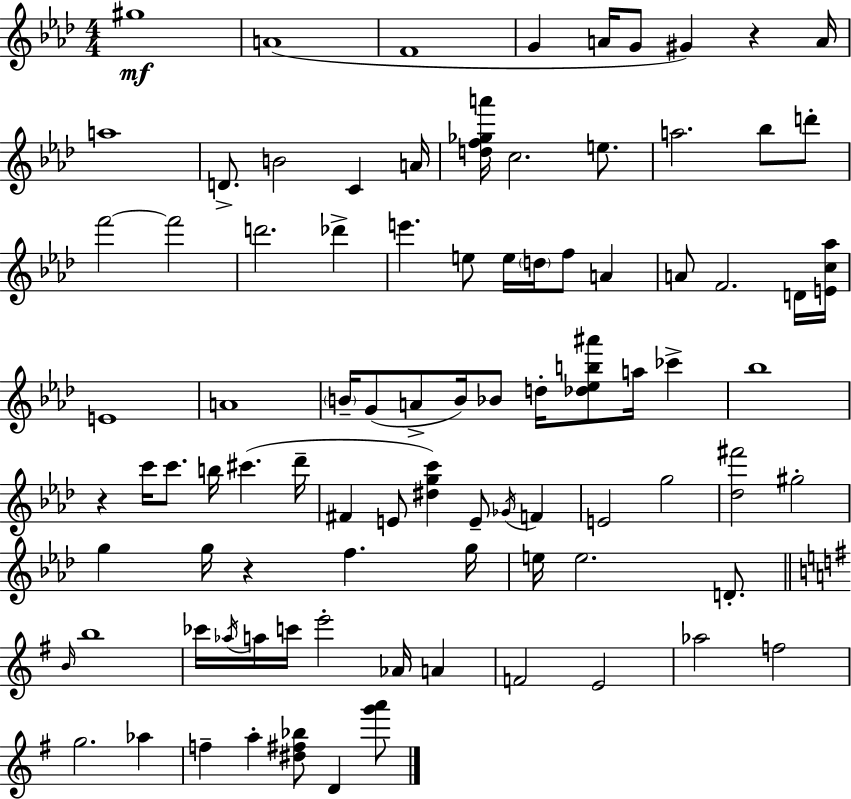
X:1
T:
M:4/4
L:1/8
K:Ab
!mf!^g8 | (=A8 | F8 | G2 =A/2 G ^G2) z2 =A/2 |
=a8 | !accent!=D3/2 =B4 C2 =A/2 | [=df_g=a']/2 c6 =e3/2 | =a6 b .=d' |
f'4- f'4 | =d'6 !accent!_d'2 | =e'3 =e =e/2 =d/2 f =A2 | =A F6 =D/2 [=Ec_a]/2 |
=E8 | =A8 | !tenuto!=B/2 (G !accent!=A =B/2) _B .=d/2 [_de=b^a'] =a/2 !accent!_c'2 | b8 |
z2 c'/2 c'3/2 =b/2 (^c'3 !tenuto!d'/2 | ^F2 =E [^dgc']2) !tenuto!=E {/_G/2} =F2 | =E4 g4 | [d^f']4 .^g4 |
g2 g/2 z2 f3 g/2 | =e/2 =e6 .=D3/2 ||
K:G
{B/2} b8 | _c'/2 {/_a/2} =a/2 =c'/2 .e'4 _A/2 =A2 | =F4 E4 | _a4 =f4 |
g6 _a2 | !tenuto!=f2 .a2 [^d^f_b] =D2 [g'a'] |]